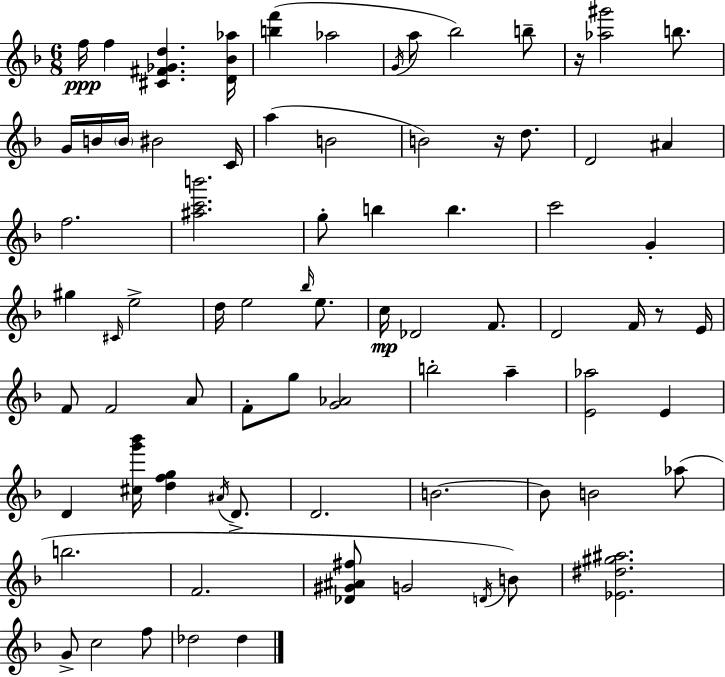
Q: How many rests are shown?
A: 3